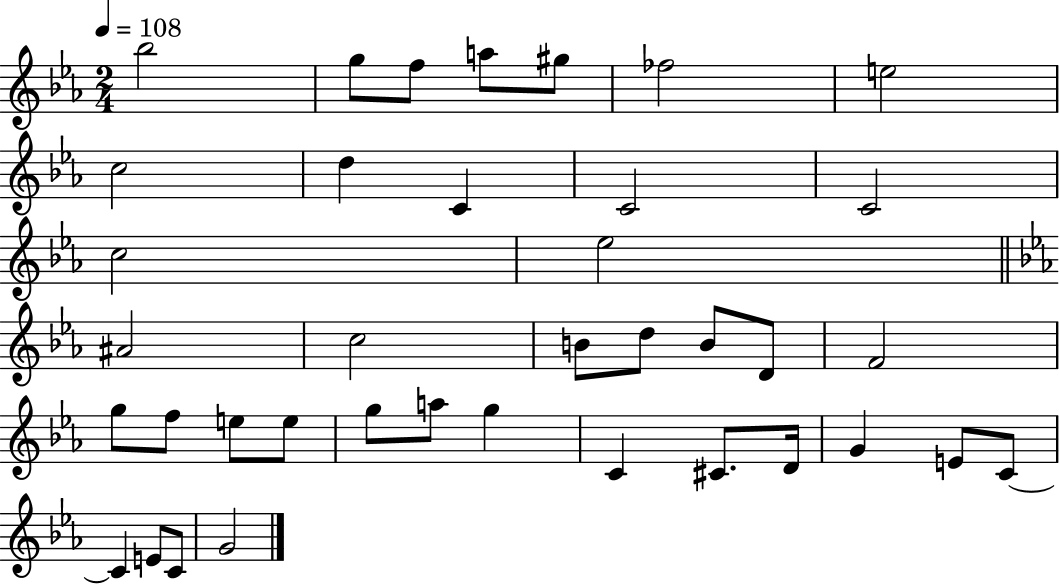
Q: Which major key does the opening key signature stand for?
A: Eb major